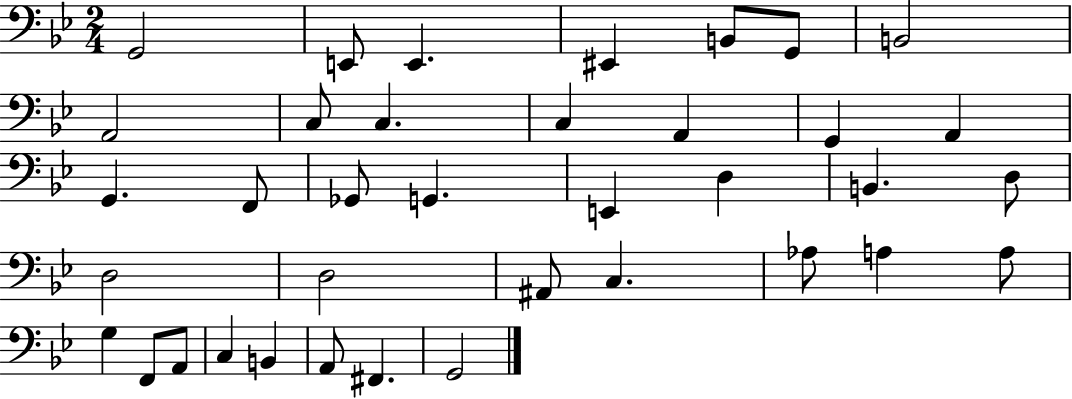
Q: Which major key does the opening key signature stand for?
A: Bb major